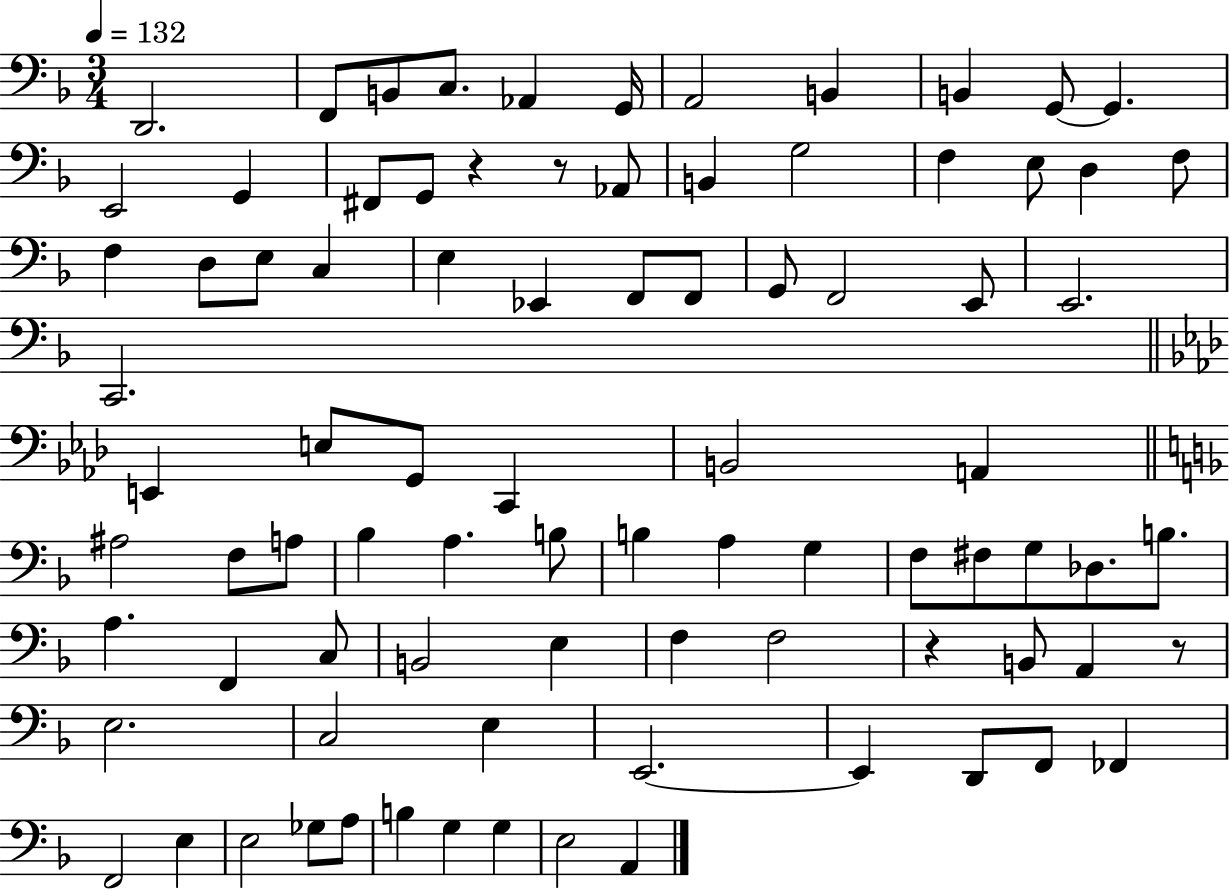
X:1
T:
M:3/4
L:1/8
Q:1/4=132
K:F clef=bass
D,,6 | F,, =B,, C,3/2 _A,,2 G,,/2 | A,,4 =B,,2 | =B,,2 G,,- G,,3 |
E,,4 G,,2 | ^F,, G,, z2 z _A,, | =B,,2 G,4 | F,2 E, D,2 F, |
F,2 D, E, C,2 | E,2 _E,,2 F,, F,, | G,, F,,4 E,, | E,,6 |
C,,6 ||
K:Fm clef=bass
=E,,2 =E, G,, C,,2 | =B,,4 =A,,2 ||
K:F clef=bass
^A,4 F, =A, | B,2 A,3 =B, | =B,2 A,2 G,2 | F, ^F, G, _D,3/2 =B,3/2 |
A,3 F,,2 C, | =B,,4 E,2 | F,2 F,4 | z2 =B,, A,,2 z |
E,6 | C,4 E,2 | E,,6- | E,,2 D,, F,, _F,,2 |
F,,4 E,2 | E,4 _G, A, | =B,2 G,2 G,2 | E,4 A,,2 |]